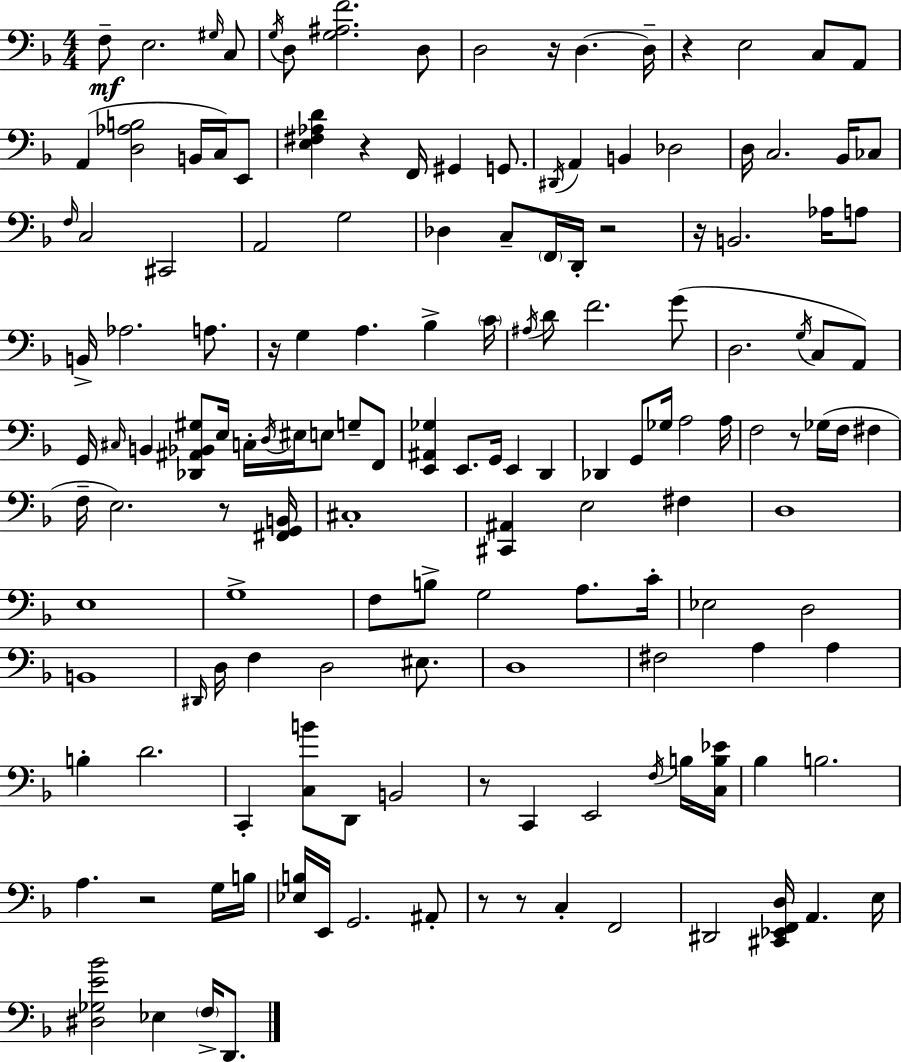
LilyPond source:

{
  \clef bass
  \numericTimeSignature
  \time 4/4
  \key d \minor
  f8--\mf e2. \grace { gis16 } c8 | \acciaccatura { g16 } d8 <g ais f'>2. d8 | d2 r16 d4.~ d16-- | r4 e2 c8 a,8 | \break a,4( <d aes b>2 b,16 c16) e,8 | <e fis aes d'>4 r4 f,16 gis,4 g,8. | \acciaccatura { dis,16 } a,4 b,4 des2 | d16 c2. bes,16 ces8 | \break \grace { f16 } c2 cis,2 | a,2 g2 | des4 c8-- \parenthesize f,16 d,16-. r2 | r16 b,2. aes16 a8 | \break b,16-> aes2. a8. | r16 g4 a4. bes4-> \parenthesize c'16 | \acciaccatura { ais16 } d'8 f'2. g'8( | d2. \acciaccatura { g16 } c8 a,8) | \break g,16 \grace { cis16 } b,4 <des, ais, bes, gis>8 e16 c16-. \acciaccatura { d16 } eis16 e8 g8-- f,8 | <e, ais, ges>4 e,8. g,16 e,4 d,4 | des,4 g,8 ges16 a2 a16 | f2 r8 ges16( f16 fis4 | \break f16-- e2.) r8 <fis, g, b,>16 | cis1-. | <cis, ais,>4 e2 fis4 | d1 | \break e1 | g1-> | f8 b8-> g2 a8. c'16-. | ees2 d2 | \break b,1 | \grace { dis,16 } d16 f4 d2 eis8. | d1 | fis2 a4 a4 | \break b4-. d'2. | c,4-. <c b'>8 d,8 b,2 | r8 c,4 e,2 \acciaccatura { f16 } b16 <c b ees'>16 | bes4 b2. | \break a4. r2 g16 b16 | <ees b>16 e,16 g,2. ais,8-. | r8 r8 c4-. f,2 | dis,2 <cis, ees, f, d>16 a,4. e16 | \break <dis ges e' bes'>2 ees4 \parenthesize f16-> d,8. | \bar "|."
}